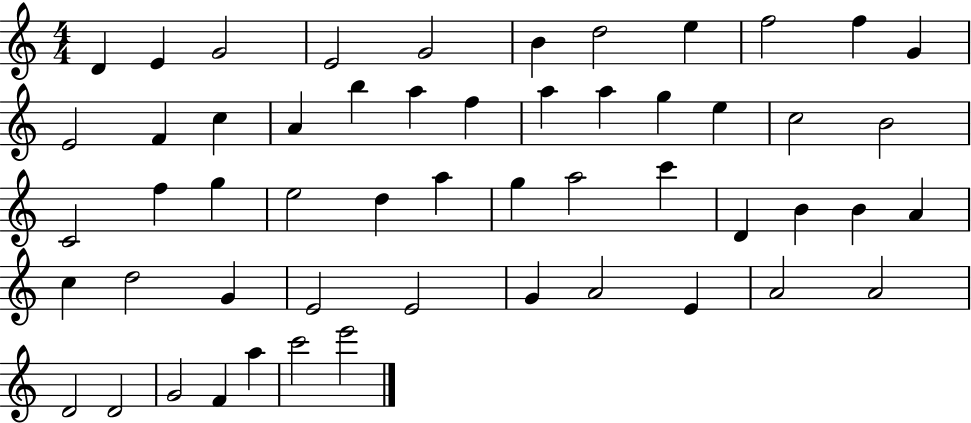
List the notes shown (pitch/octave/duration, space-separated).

D4/q E4/q G4/h E4/h G4/h B4/q D5/h E5/q F5/h F5/q G4/q E4/h F4/q C5/q A4/q B5/q A5/q F5/q A5/q A5/q G5/q E5/q C5/h B4/h C4/h F5/q G5/q E5/h D5/q A5/q G5/q A5/h C6/q D4/q B4/q B4/q A4/q C5/q D5/h G4/q E4/h E4/h G4/q A4/h E4/q A4/h A4/h D4/h D4/h G4/h F4/q A5/q C6/h E6/h